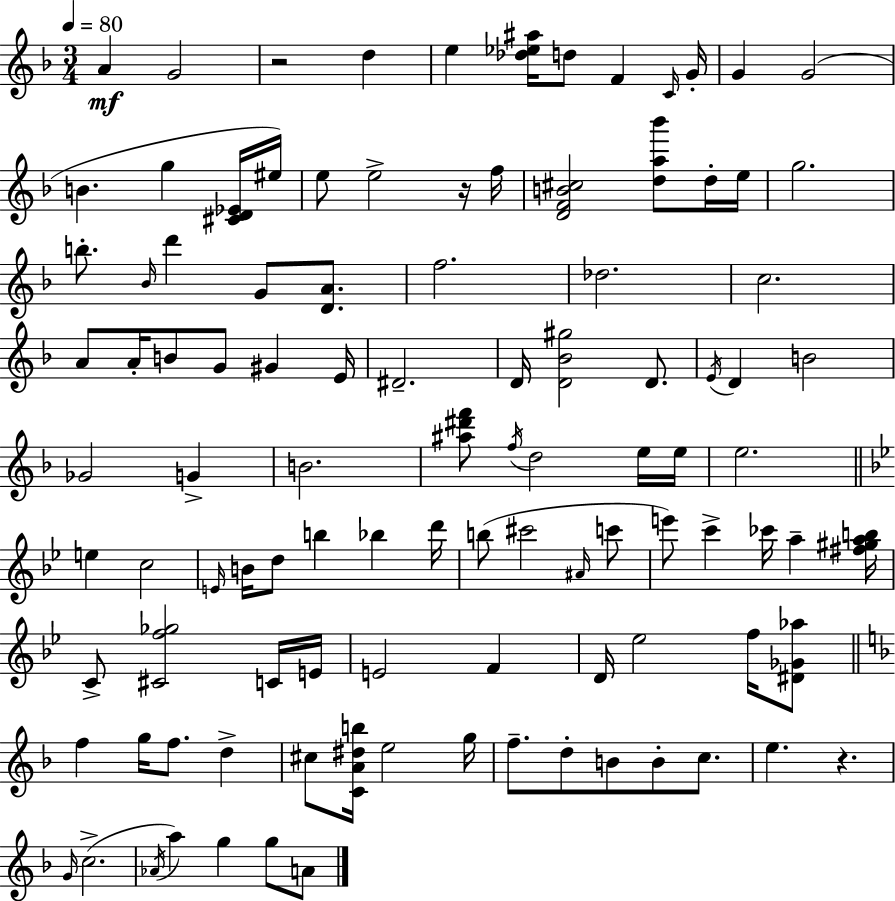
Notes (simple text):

A4/q G4/h R/h D5/q E5/q [Db5,Eb5,A#5]/s D5/e F4/q {C4/s} G4/s G4/q G4/h B4/q. G5/q [C#4,D4,Eb4]/s E#5/s E5/e E5/h R/s F5/s [D4,F4,B4,C#5]/h [D5,A5,Bb6]/e D5/s E5/s G5/h. B5/e. {Bb4/s} D6/q G4/e [D4,A4]/e. F5/h. Db5/h. C5/h. A4/e A4/s B4/e G4/e G#4/q E4/s D#4/h. D4/s [D4,Bb4,G#5]/h D4/e. {E4/s} D4/q B4/h Gb4/h G4/q B4/h. [A#5,D#6,F6]/e {F5/s} D5/h E5/s E5/s E5/h. E5/q C5/h {E4/s} B4/s D5/e B5/q Bb5/q D6/s B5/e C#6/h {A#4/s} C6/e E6/e C6/q Cb6/s A5/q [F#5,G#5,A5,B5]/s C4/e [C#4,F5,Gb5]/h C4/s E4/s E4/h F4/q D4/s Eb5/h F5/s [D#4,Gb4,Ab5]/e F5/q G5/s F5/e. D5/q C#5/e [C4,A4,D#5,B5]/s E5/h G5/s F5/e. D5/e B4/e B4/e C5/e. E5/q. R/q. {G4/s} C5/h. {Ab4/s} A5/q G5/q G5/e A4/e